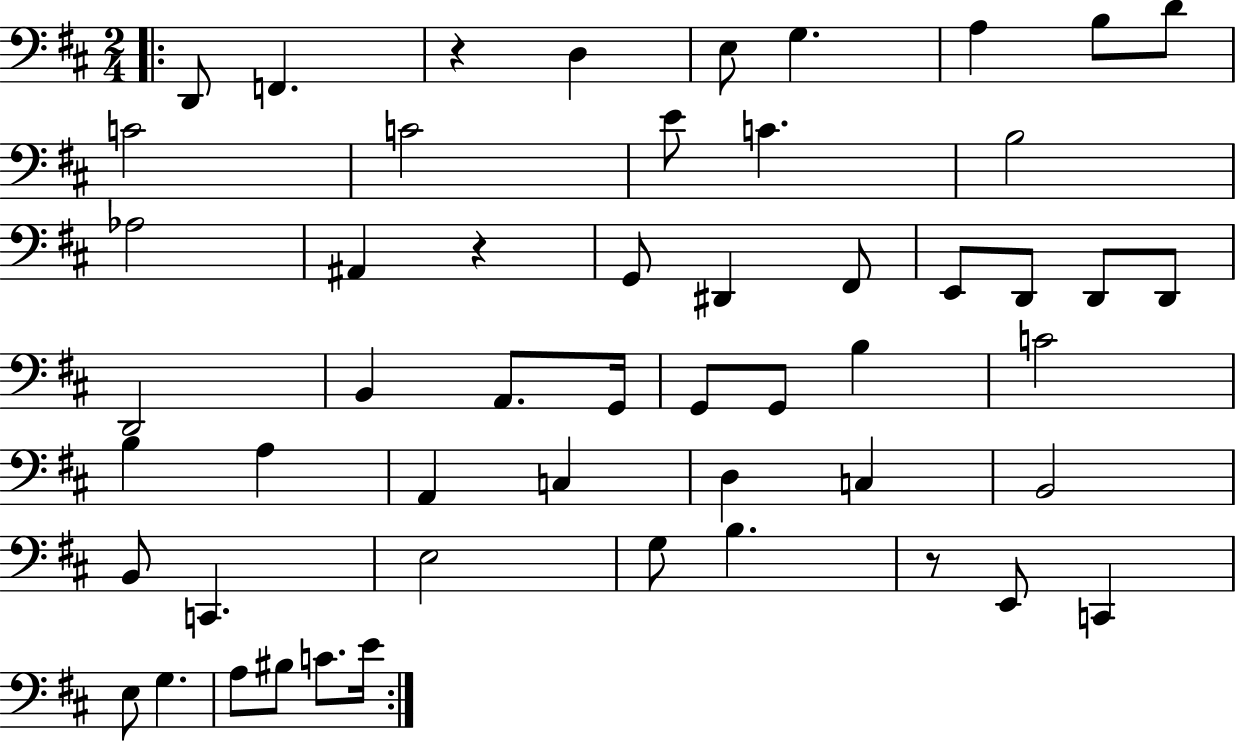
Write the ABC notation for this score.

X:1
T:
M:2/4
L:1/8
K:D clef=bass
|: D,, =F,,3 | z2 D,2 | E, G,3 | A,2 B, D |
=C4 | =C4 | E =C3 | B,4 |
_A,4 | ^A,,2 z2 | G,, ^D,,2 F,, | E,, D,, D,, D,, |
D,,4 | B,,2 A,,3/2 G,,/2 | G,, G,, B,2 | =C4 |
B,2 A,2 | A,,2 =C,2 | D,2 =C,2 | B,,4 |
B,, =C,,3 | E,4 | G, B,3 | z E,, =C,,2 |
E, G,3 | A, ^B, =C3/2 E/2 :|